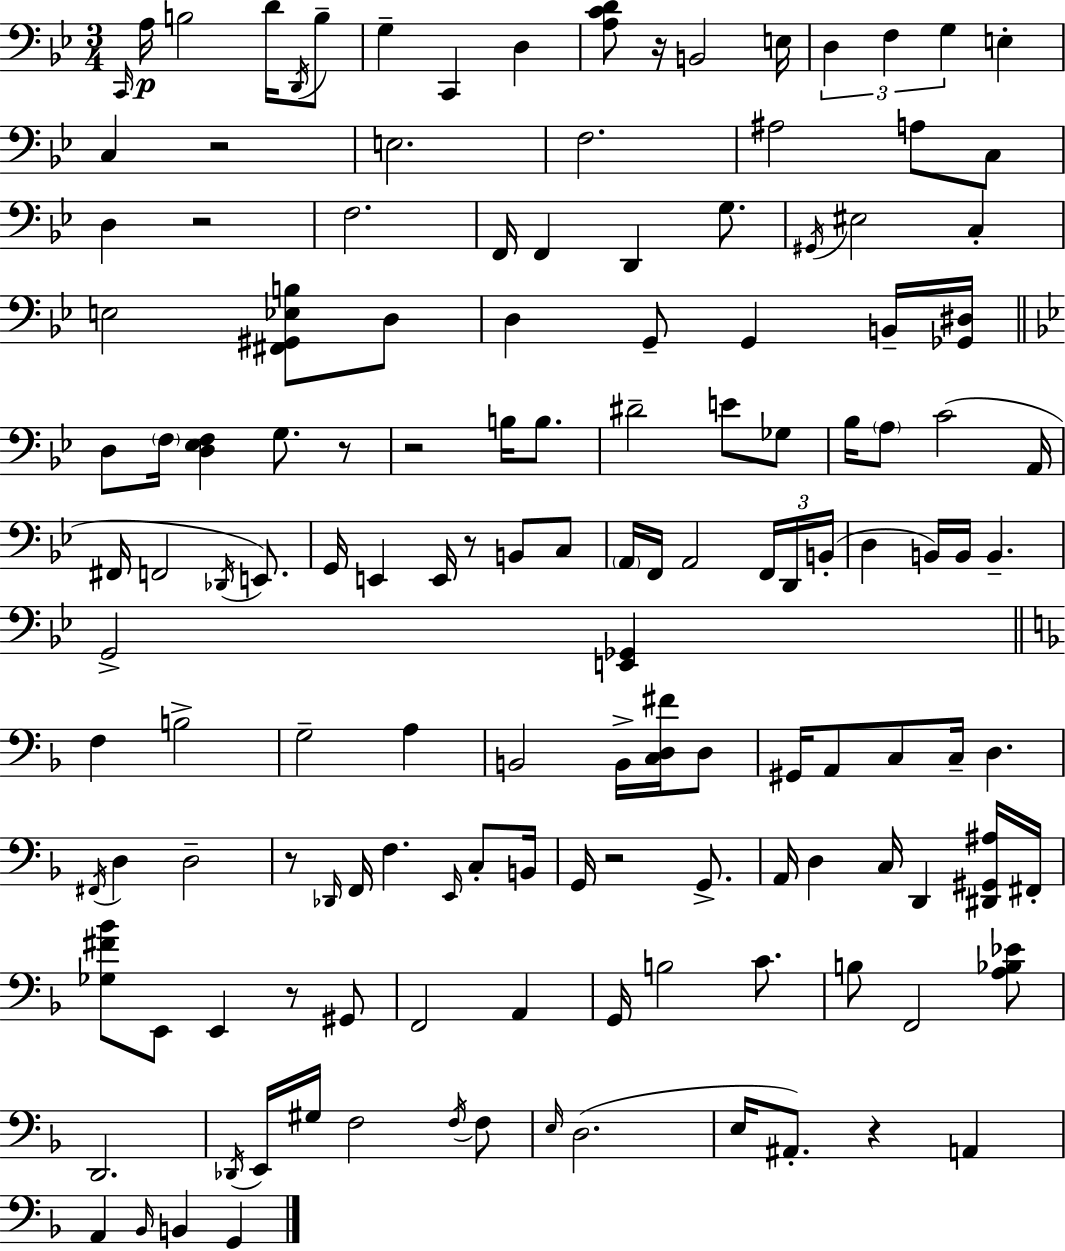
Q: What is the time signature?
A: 3/4